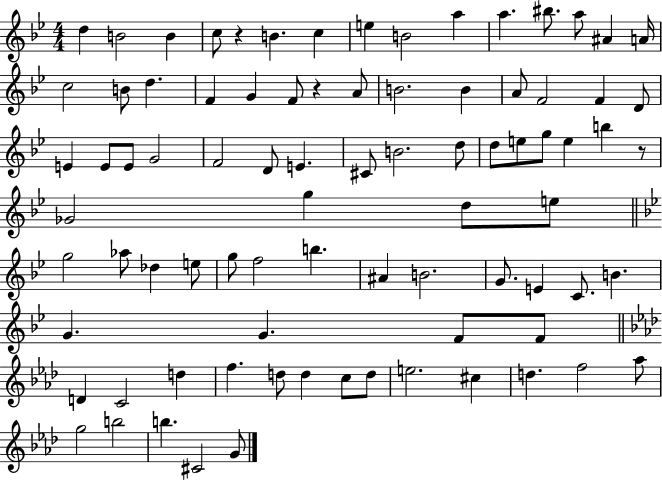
X:1
T:
M:4/4
L:1/8
K:Bb
d2 =B4 =B2 | c z2 =B3 c2 | =e2 =B4 a2 | a3 ^b3/2 a ^A2 =A/2 |
c4 =B d3 | F2 G2 F z2 A | =B6 =B2 | A F4 F2 D |
=E2 =E =E G4 | F4 D =E3 | ^C =B6 d | d =e g =e2 =b2 z |
_G4 =g2 d =e ||
K:Gm
g4 _a _d2 =e | g f4 =b3 | ^A2 =B6 | G3/2 =E2 C3/2 =B3 |
G3 G3 F F ||
K:Fm
=D2 C4 =d2 | f3 =d =d2 c =d | =e6 ^c2 | =d3 f4 a |
g4 =b4 | =b3 ^C4 G |]